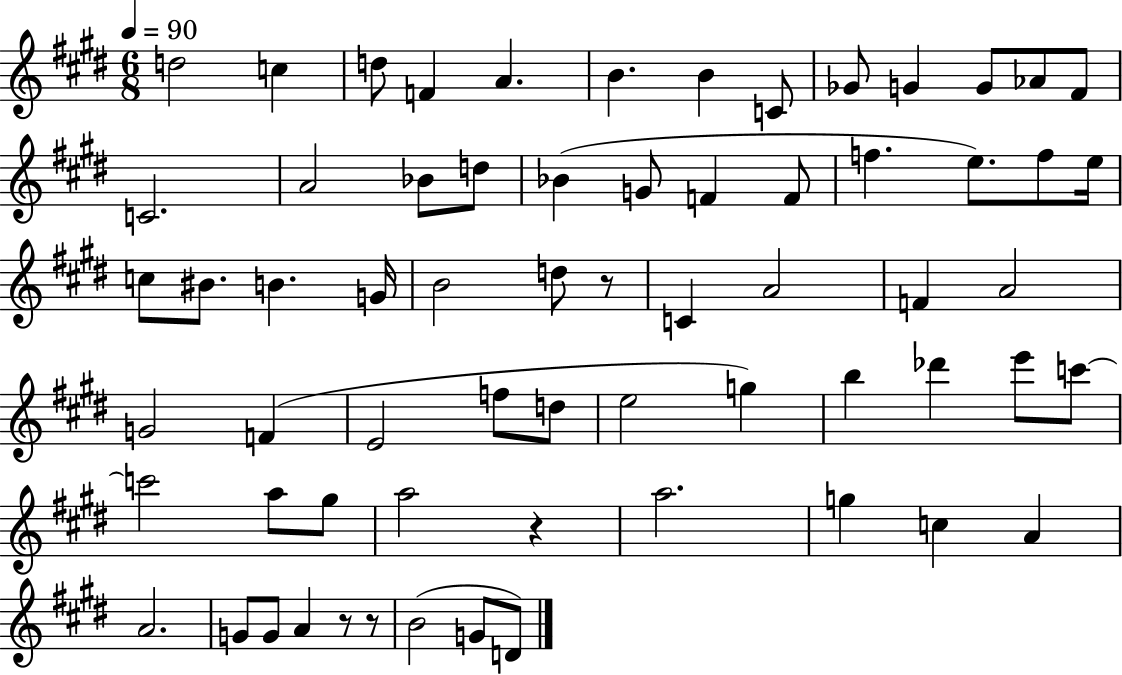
D5/h C5/q D5/e F4/q A4/q. B4/q. B4/q C4/e Gb4/e G4/q G4/e Ab4/e F#4/e C4/h. A4/h Bb4/e D5/e Bb4/q G4/e F4/q F4/e F5/q. E5/e. F5/e E5/s C5/e B#4/e. B4/q. G4/s B4/h D5/e R/e C4/q A4/h F4/q A4/h G4/h F4/q E4/h F5/e D5/e E5/h G5/q B5/q Db6/q E6/e C6/e C6/h A5/e G#5/e A5/h R/q A5/h. G5/q C5/q A4/q A4/h. G4/e G4/e A4/q R/e R/e B4/h G4/e D4/e